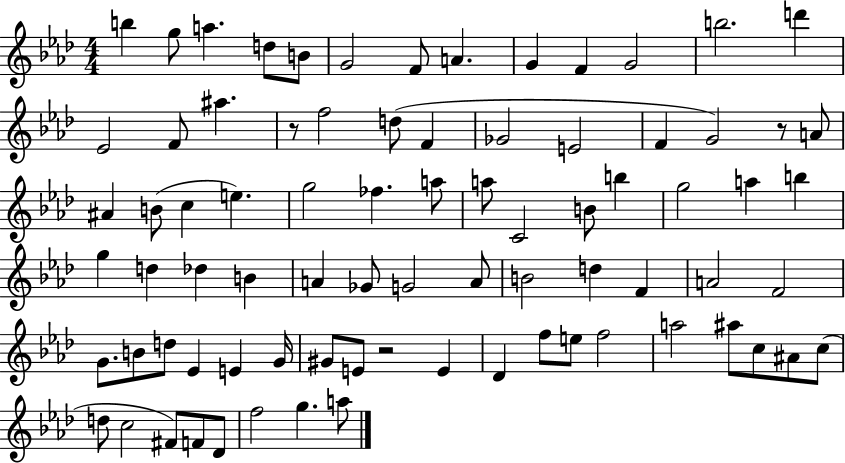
X:1
T:
M:4/4
L:1/8
K:Ab
=b2 g =a3 =d =B | G4 F =A3 | G2 F2 G4 | =b6 =d'2 |
E4 F ^a3 | z f4 (=d F2 | _G4 =E4 | F2 G4) z =A |
^A2 (=B c2 =e3) | g4 _f3 =a | =a C4 =B =b2 | g4 =a2 =b2 |
g2 =d2 _d2 =B2 | =A2 _G =G4 =A | =B4 =d2 F2 | =A4 F4 |
G3/2 =B =d E2 =E2 G/2 | ^G =E z4 =E2 | D2 f =e f4 | =a4 ^a c ^A (c |
=d c4 ^F) =F _D | f4 g3 =a |]